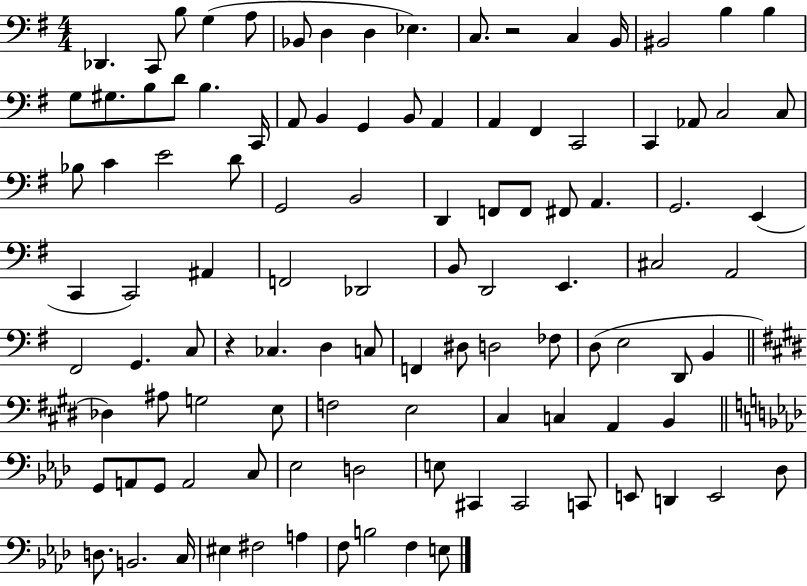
{
  \clef bass
  \numericTimeSignature
  \time 4/4
  \key g \major
  des,4. c,8 b8 g4( a8 | bes,8 d4 d4 ees4.) | c8. r2 c4 b,16 | bis,2 b4 b4 | \break g8 gis8. b8 d'8 b4. c,16 | a,8 b,4 g,4 b,8 a,4 | a,4 fis,4 c,2 | c,4 aes,8 c2 c8 | \break bes8 c'4 e'2 d'8 | g,2 b,2 | d,4 f,8 f,8 fis,8 a,4. | g,2. e,4( | \break c,4 c,2) ais,4 | f,2 des,2 | b,8 d,2 e,4. | cis2 a,2 | \break fis,2 g,4. c8 | r4 ces4. d4 c8 | f,4 dis8 d2 fes8 | d8( e2 d,8 b,4 | \break \bar "||" \break \key e \major des4) ais8 g2 e8 | f2 e2 | cis4 c4 a,4 b,4 | \bar "||" \break \key f \minor g,8 a,8 g,8 a,2 c8 | ees2 d2 | e8 cis,4 cis,2 c,8 | e,8 d,4 e,2 des8 | \break d8. b,2. c16 | eis4 fis2 a4 | f8 b2 f4 e8 | \bar "|."
}